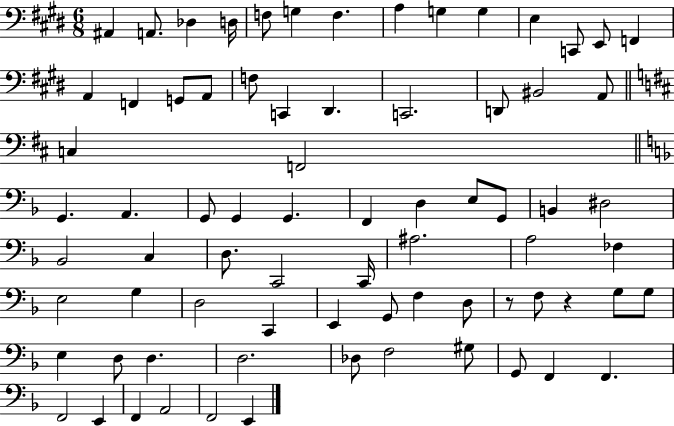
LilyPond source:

{
  \clef bass
  \numericTimeSignature
  \time 6/8
  \key e \major
  ais,4 a,8. des4 d16 | f8 g4 f4. | a4 g4 g4 | e4 c,8 e,8 f,4 | \break a,4 f,4 g,8 a,8 | f8 c,4 dis,4. | c,2. | d,8 bis,2 a,8 | \break \bar "||" \break \key d \major c4 f,2 | \bar "||" \break \key d \minor g,4. a,4. | g,8 g,4 g,4. | f,4 d4 e8 g,8 | b,4 dis2 | \break bes,2 c4 | d8. c,2 c,16 | ais2. | a2 fes4 | \break e2 g4 | d2 c,4 | e,4 g,8 f4 d8 | r8 f8 r4 g8 g8 | \break e4 d8 d4. | d2. | des8 f2 gis8 | g,8 f,4 f,4. | \break f,2 e,4 | f,4 a,2 | f,2 e,4 | \bar "|."
}